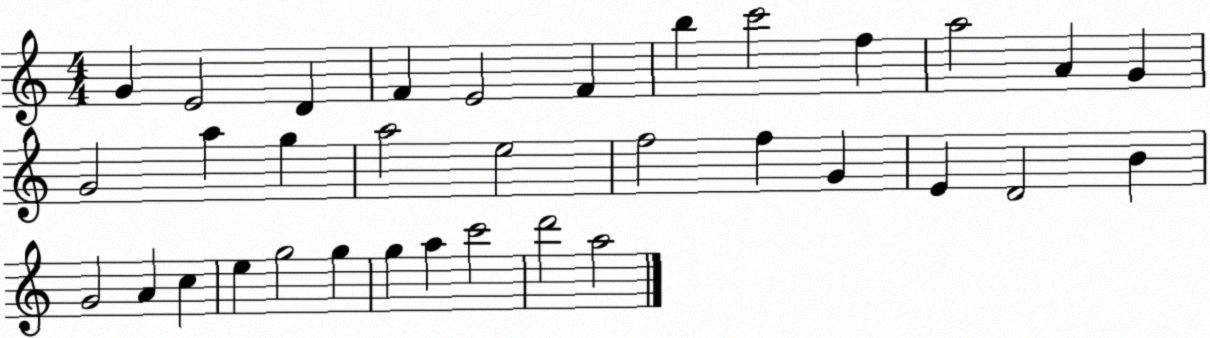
X:1
T:
M:4/4
L:1/8
K:C
G2 E4 D2 | F2 E4 F2 | b2 c'4 f2 | a4 A2 G2 |
G4 a2 g2 | a4 e4 | f4 f2 G2 | E2 D4 B2 |
G4 A2 c2 | e2 g4 g2 | g2 a2 c'4 | d'4 a4 |]